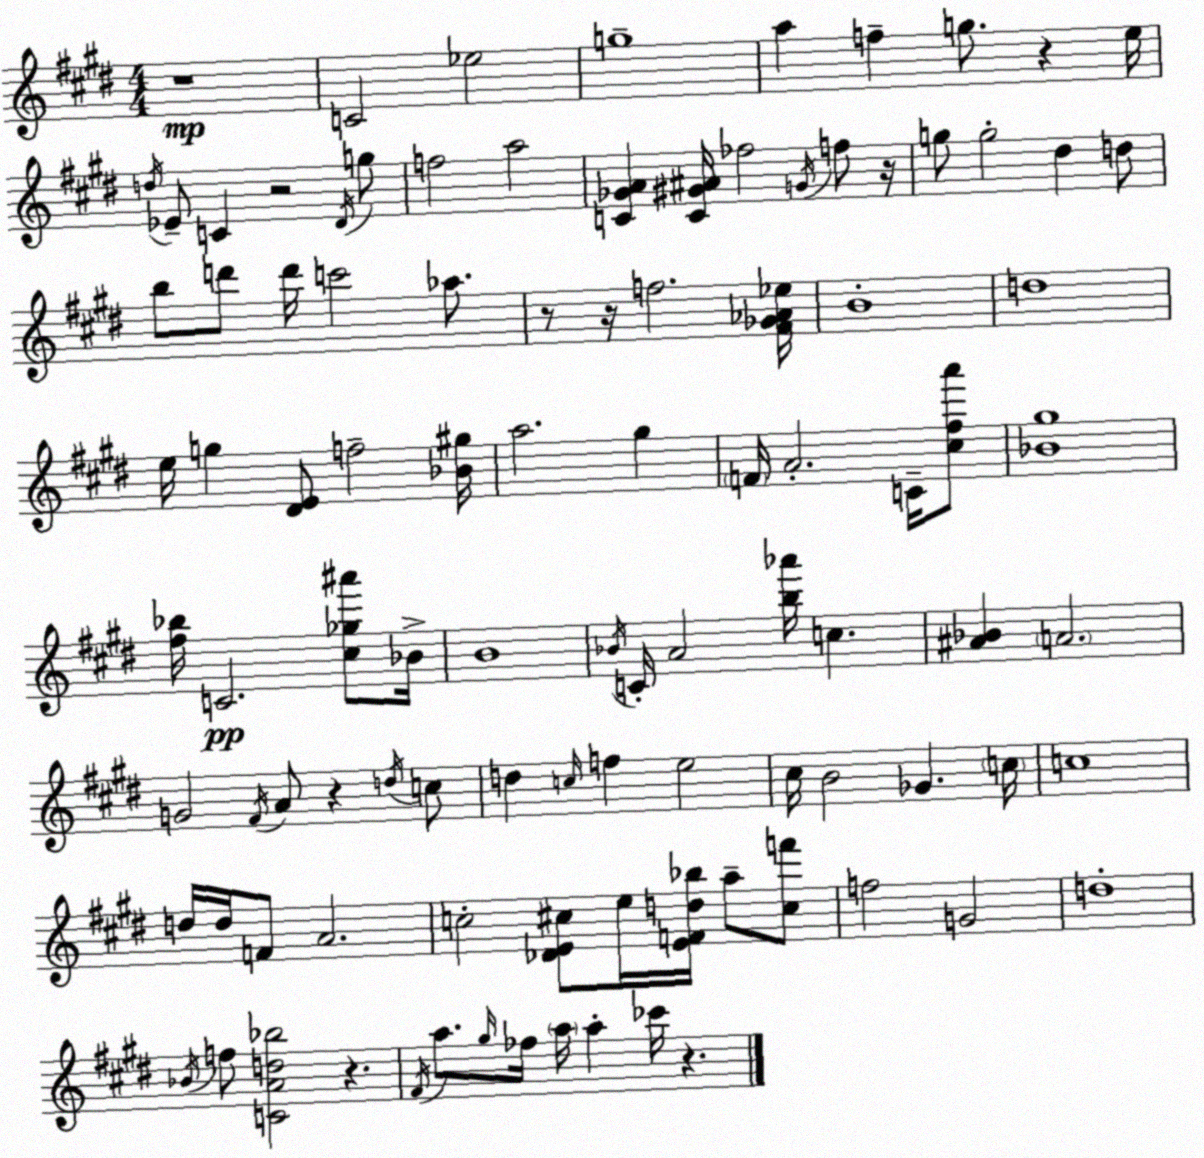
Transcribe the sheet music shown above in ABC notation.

X:1
T:
M:4/4
L:1/8
K:E
!mp!z8 | =C4 _e4 | !tenuto!=g8 | a2 !tenuto!=f2 =g3/2 z2 e/2 |
{/=d/2} !tenuto!_E =C2 z4 {/^D/2} =g | =f4 a4 | [=C_GA]2 [=C^G^A]/2 _f4 {/=G/2} =f z/2 | =g .=g4 d2 =d |
b =d' =d'/2 =c'4 _a3/2 | z z/2 =f6 [^F_G_A_e]/2 | .B8 | =d8 |
e/2 =g2 [DE] !tenuto!=f4 [_B^g]/2 | a6 g2 | =F/2 .A6 !tenuto!=C/2 [^c^fa'] | [_Bg]8 |
[f_b]/2 !pp!=C6 [^c_g^a'] !accent!_B/2 | B8 | {/_B/2} .=C/2 A4 [=b_a']/2 =c3 | [^A_B]2 =A6 |
=G4 {/F/2} A z2 {/=d/2} =c | =d2 {=c/2} =f2 e4 | c/2 B4 _G3 =c/2 | =c8 |
=d/2 =d/2 =F A6 | .=c4 [_DE^c] e/2 [E=F=d_b]/2 !tenuto!a [^c=f'] | =f4 =G4 | .=d8 |
{/_B/2} =f [=CA=d_b]4 z3 | {/F/2} a3/2 {g/2} _f/2 a/2 .a2 _c'/2 z3 |]